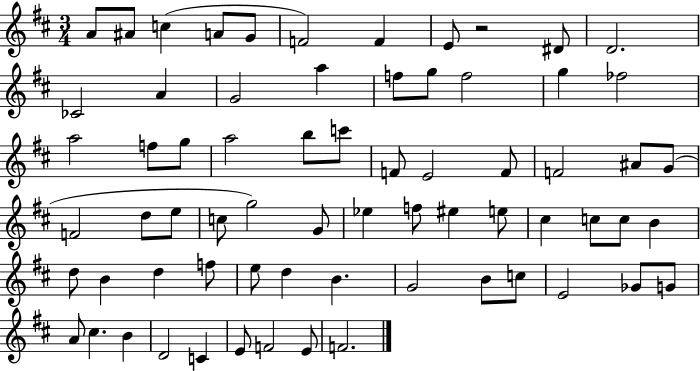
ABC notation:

X:1
T:
M:3/4
L:1/8
K:D
A ^A (=c2 =A G | =F4) =F2 | E z4 ^D | D6 |
_C4 A2 | G4 a2 | =f g =f4 | g2 _f4 |
a4 =f g | a4 b =c' | =F E4 =F | =F4 ^A (G |
=F4 d e | =c g4) G | _e2 =f ^e2 =e | c2 =c =c B2 |
d B2 d2 =f | e d2 B3 | G4 B =c | E4 _G =G |
A c3 B2 | D4 =C2 | E =F4 E | =F6 |]